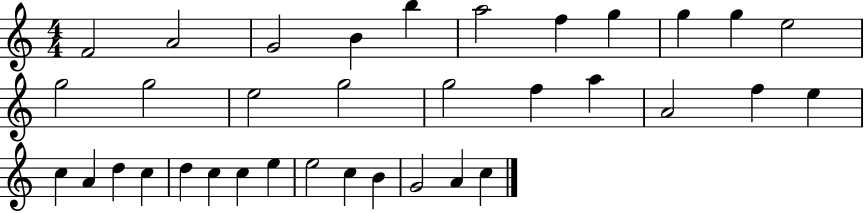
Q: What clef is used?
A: treble